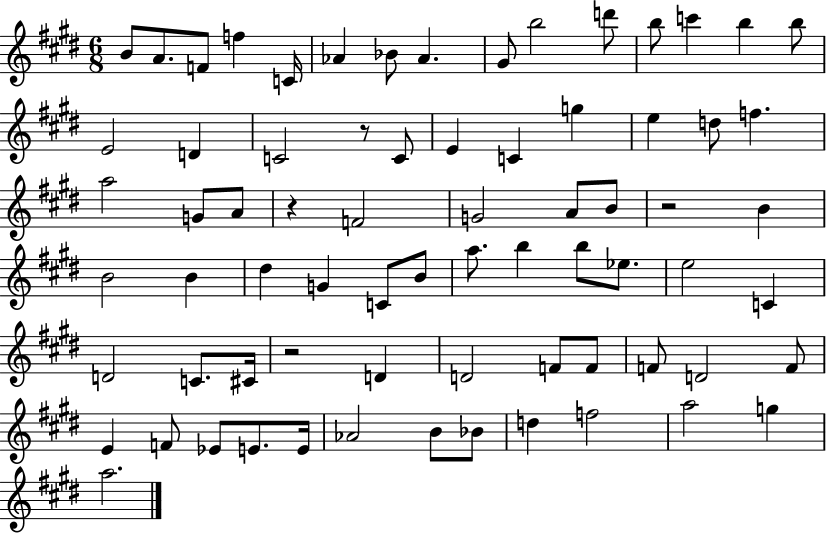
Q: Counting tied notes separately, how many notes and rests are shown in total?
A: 72